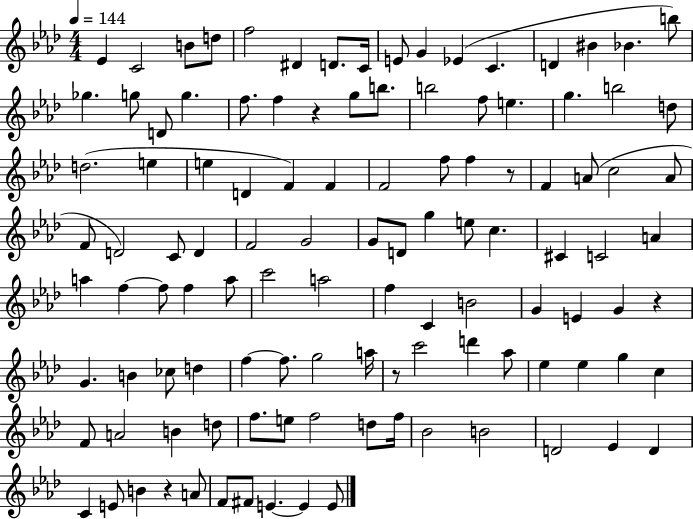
Eb4/q C4/h B4/e D5/e F5/h D#4/q D4/e. C4/s E4/e G4/q Eb4/q C4/q. D4/q B#4/q Bb4/q. B5/e Gb5/q. G5/e D4/e G5/q. F5/e. F5/q R/q G5/e B5/e. B5/h F5/e E5/q. G5/q. B5/h D5/e D5/h. E5/q E5/q D4/q F4/q F4/q F4/h F5/e F5/q R/e F4/q A4/e C5/h A4/e F4/e D4/h C4/e D4/q F4/h G4/h G4/e D4/e G5/q E5/e C5/q. C#4/q C4/h A4/q A5/q F5/q F5/e F5/q A5/e C6/h A5/h F5/q C4/q B4/h G4/q E4/q G4/q R/q G4/q. B4/q Cb5/e D5/q F5/q F5/e. G5/h A5/s R/e C6/h D6/q Ab5/e Eb5/q Eb5/q G5/q C5/q F4/e A4/h B4/q D5/e F5/e. E5/e F5/h D5/e F5/s Bb4/h B4/h D4/h Eb4/q D4/q C4/q E4/e B4/q R/q A4/e F4/e F#4/e E4/q. E4/q E4/e